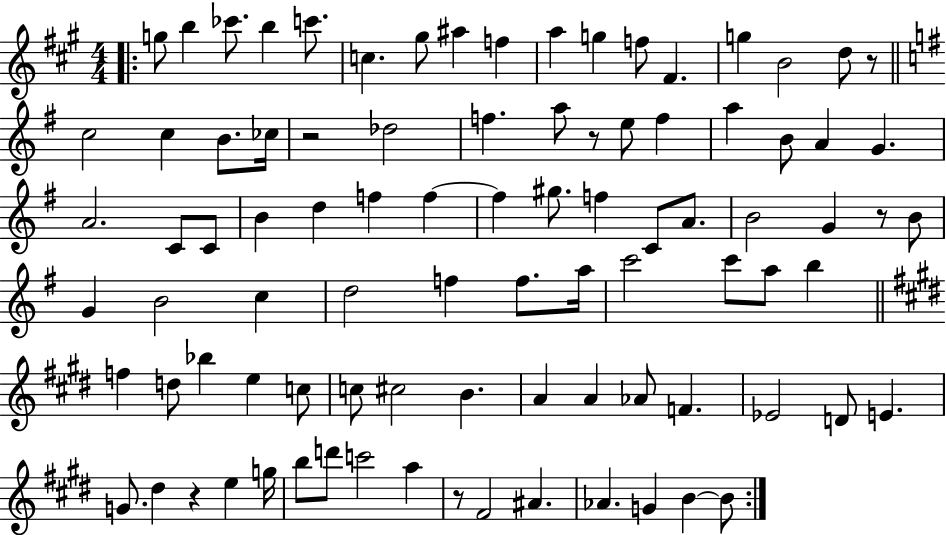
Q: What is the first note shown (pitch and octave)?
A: G5